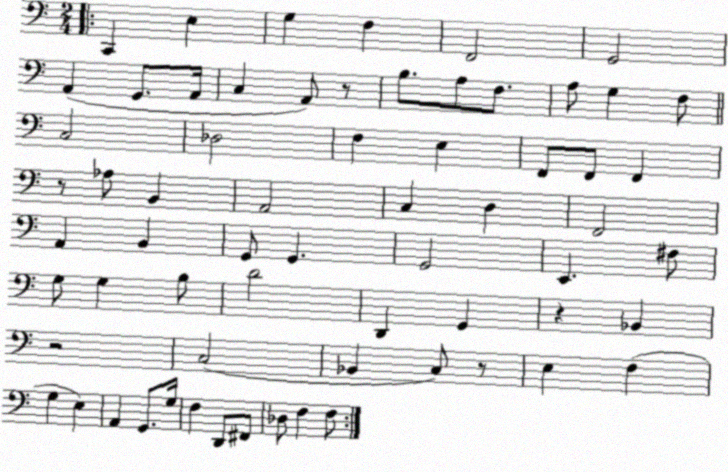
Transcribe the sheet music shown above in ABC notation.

X:1
T:
M:2/4
L:1/8
K:C clef=bass
|: C,,2 E,2 | G,2 F,2 | F,,4 | G,,4 |
(A,,2 G,,3/2 A,,/2 | C,2 A,,) z | B,3/2 A, F,3/2 | A, G,2 F, ||
K:C clef=bass
C,4 | _D,4 | F,2 E,2 | F,, F,, F,,2 |
z _A, B,,2 | A,,4 | C,2 D,2 | F,,4 |
A,,2 B,,2 | G,, G,,3 | G,,4 | E,,3 ^F, |
G, G,2 B, | D4 | D,,2 G,,2 | z2 _B,,2 |
z4 | (C,4 | _B,,2 C,) z | E,2 (F,2 |
G,2 E,2) | A,,2 G,,3/2 G,/2 | F,2 D,, ^F,, | _D, F,2 F, :|